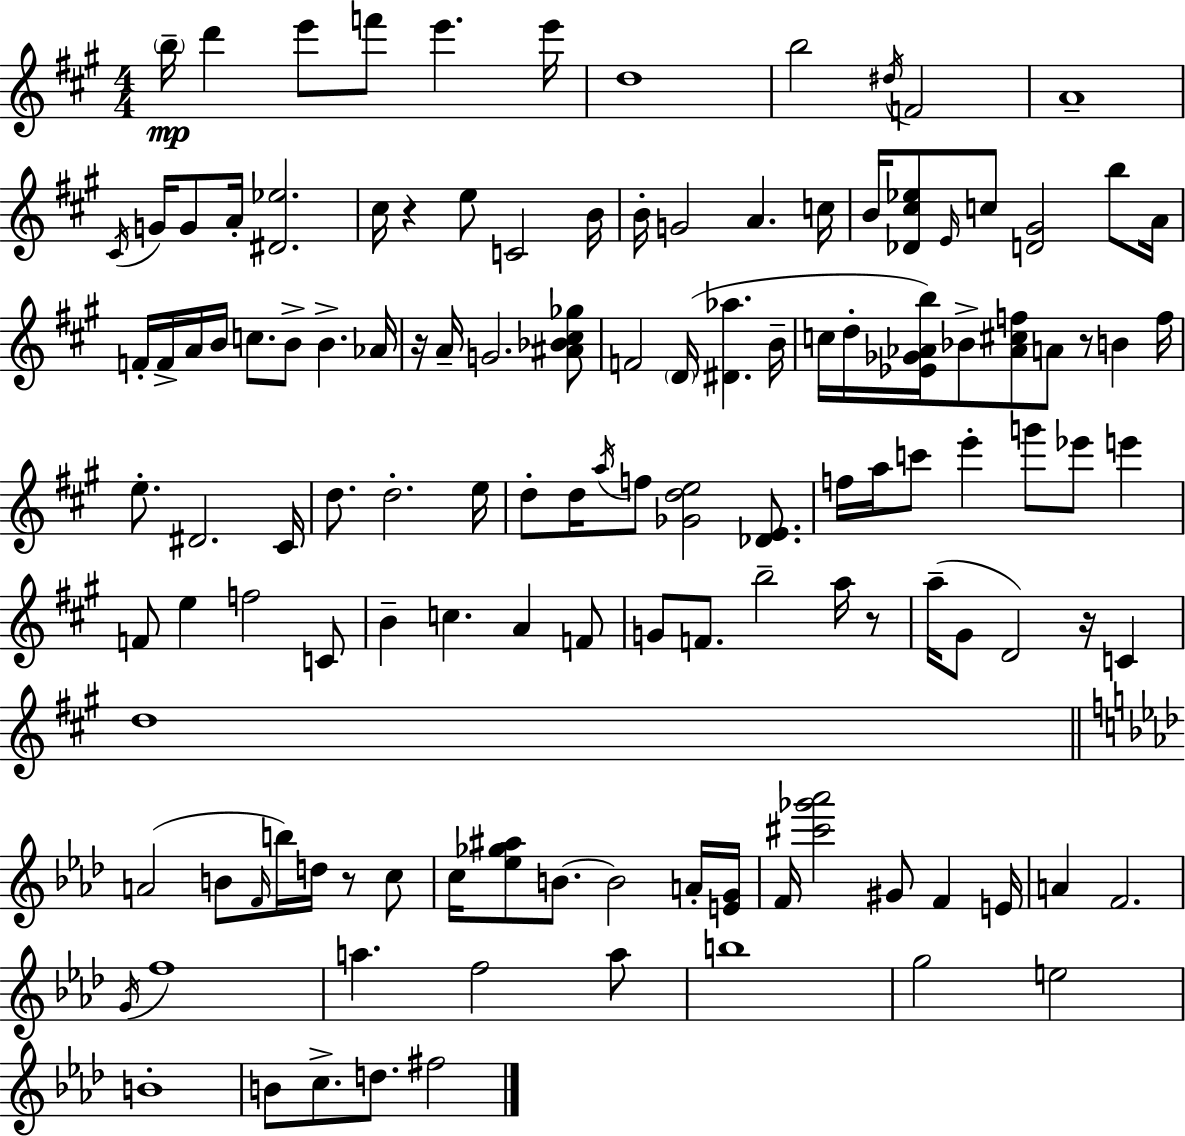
B5/s D6/q E6/e F6/e E6/q. E6/s D5/w B5/h {D#5/s} F4/h A4/w {C#4/s} G4/s G4/e A4/s [D#4,Eb5]/h. C#5/s R/q E5/e C4/h B4/s B4/s G4/h A4/q. C5/s B4/s [Db4,C#5,Eb5]/e {E4/s} C5/e [D4,G#4]/h B5/e A4/s F4/s F4/s A4/s B4/s C5/e. B4/e B4/q. Ab4/s R/s A4/s G4/h. [A#4,Bb4,C#5,Gb5]/e F4/h D4/s [D#4,Ab5]/q. B4/s C5/s D5/s [Eb4,Gb4,Ab4,B5]/s Bb4/e [Ab4,C#5,F5]/e A4/e R/e B4/q F5/s E5/e. D#4/h. C#4/s D5/e. D5/h. E5/s D5/e D5/s {A5/s} F5/e [Gb4,D5,E5]/h [Db4,E4]/e. F5/s A5/s C6/e E6/q G6/e Eb6/e E6/q F4/e E5/q F5/h C4/e B4/q C5/q. A4/q F4/e G4/e F4/e. B5/h A5/s R/e A5/s G#4/e D4/h R/s C4/q D5/w A4/h B4/e {F4/s} B5/s D5/s R/e C5/e C5/s [Eb5,Gb5,A#5]/e B4/e. B4/h A4/s [E4,G4]/s F4/s [C#6,Gb6,Ab6]/h G#4/e F4/q E4/s A4/q F4/h. {G4/s} F5/w A5/q. F5/h A5/e B5/w G5/h E5/h B4/w B4/e C5/e. D5/e. F#5/h